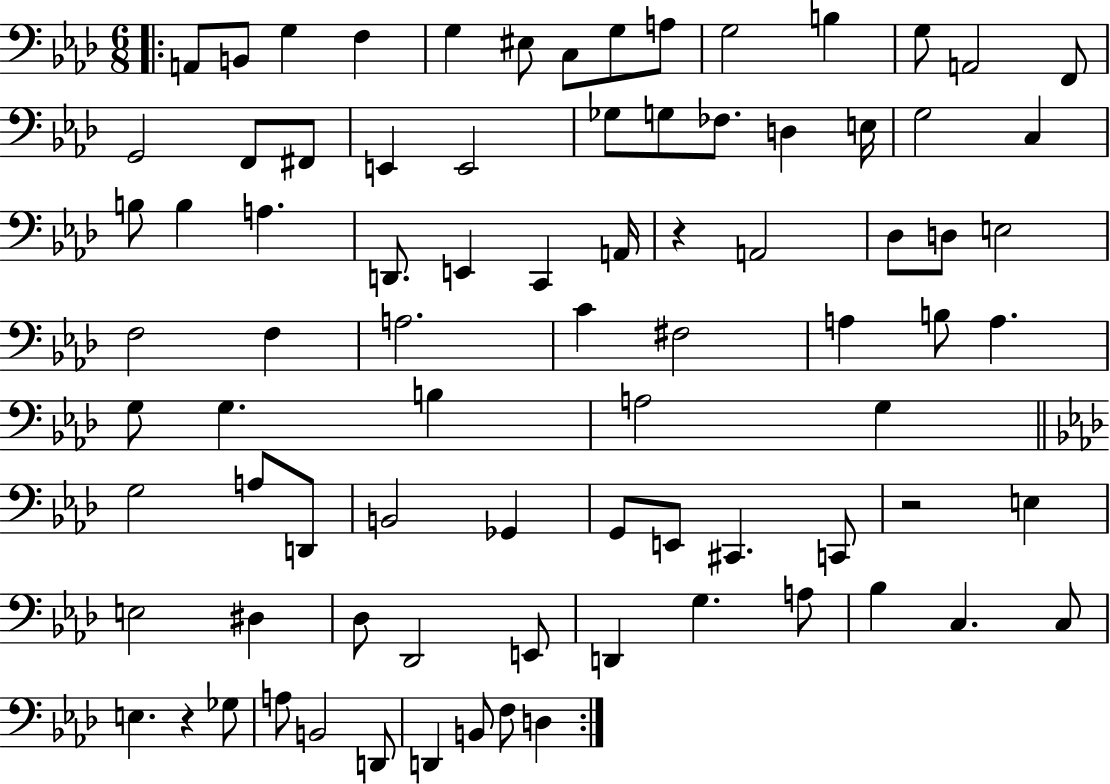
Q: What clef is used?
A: bass